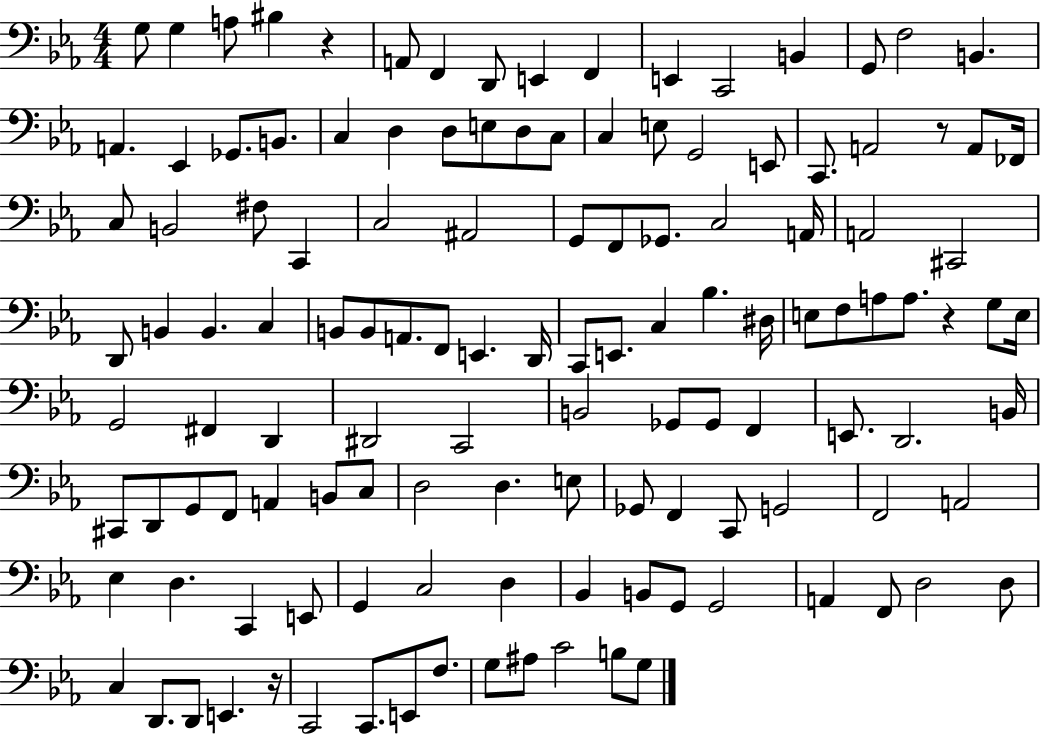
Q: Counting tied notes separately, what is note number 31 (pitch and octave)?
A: A2